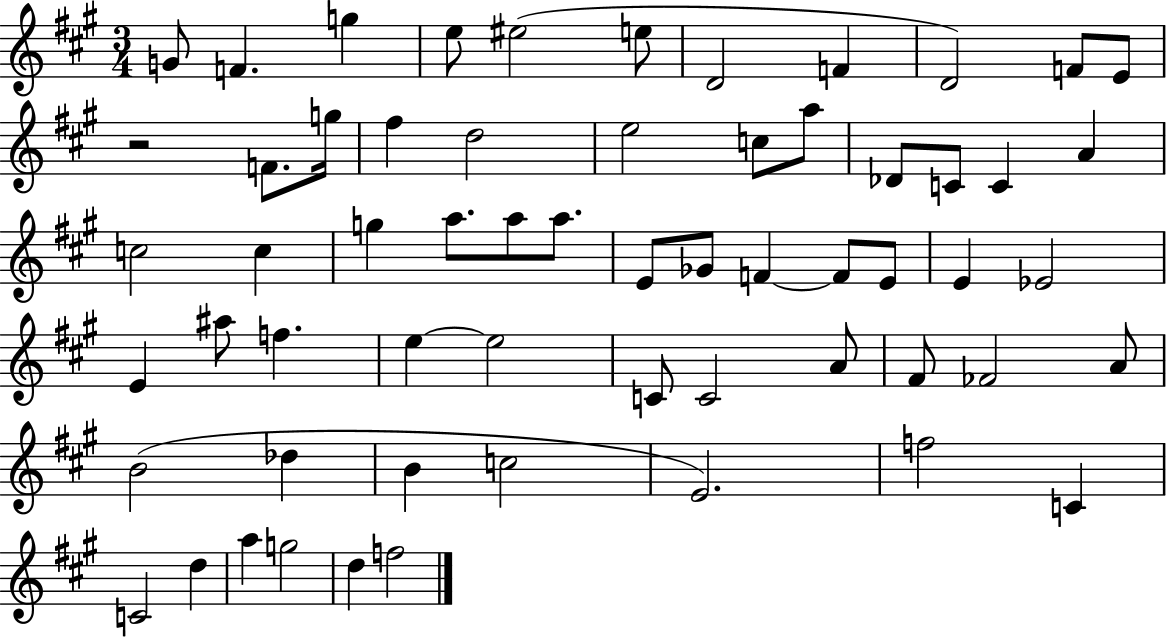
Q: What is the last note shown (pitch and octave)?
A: F5